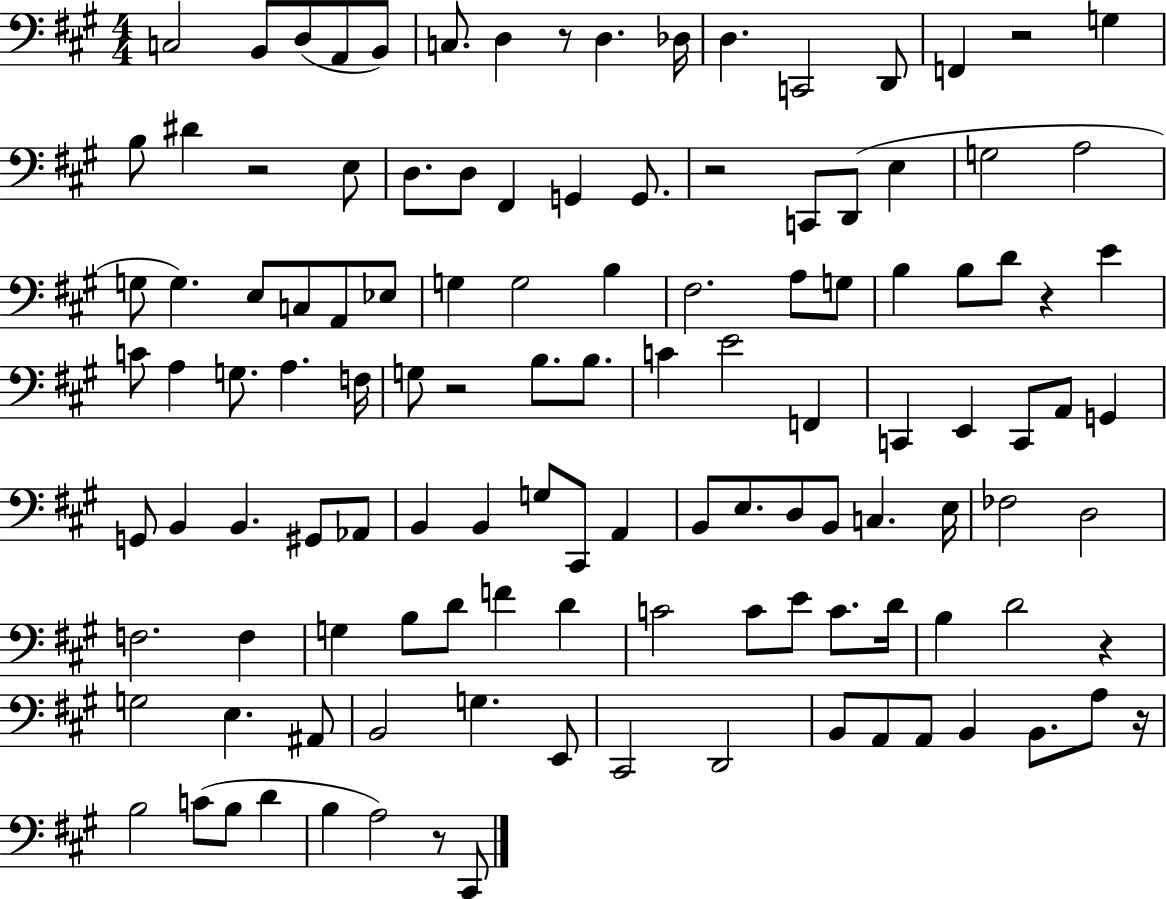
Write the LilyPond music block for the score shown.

{
  \clef bass
  \numericTimeSignature
  \time 4/4
  \key a \major
  c2 b,8 d8( a,8 b,8) | c8. d4 r8 d4. des16 | d4. c,2 d,8 | f,4 r2 g4 | \break b8 dis'4 r2 e8 | d8. d8 fis,4 g,4 g,8. | r2 c,8 d,8( e4 | g2 a2 | \break g8 g4.) e8 c8 a,8 ees8 | g4 g2 b4 | fis2. a8 g8 | b4 b8 d'8 r4 e'4 | \break c'8 a4 g8. a4. f16 | g8 r2 b8. b8. | c'4 e'2 f,4 | c,4 e,4 c,8 a,8 g,4 | \break g,8 b,4 b,4. gis,8 aes,8 | b,4 b,4 g8 cis,8 a,4 | b,8 e8. d8 b,8 c4. e16 | fes2 d2 | \break f2. f4 | g4 b8 d'8 f'4 d'4 | c'2 c'8 e'8 c'8. d'16 | b4 d'2 r4 | \break g2 e4. ais,8 | b,2 g4. e,8 | cis,2 d,2 | b,8 a,8 a,8 b,4 b,8. a8 r16 | \break b2 c'8( b8 d'4 | b4 a2) r8 cis,8 | \bar "|."
}